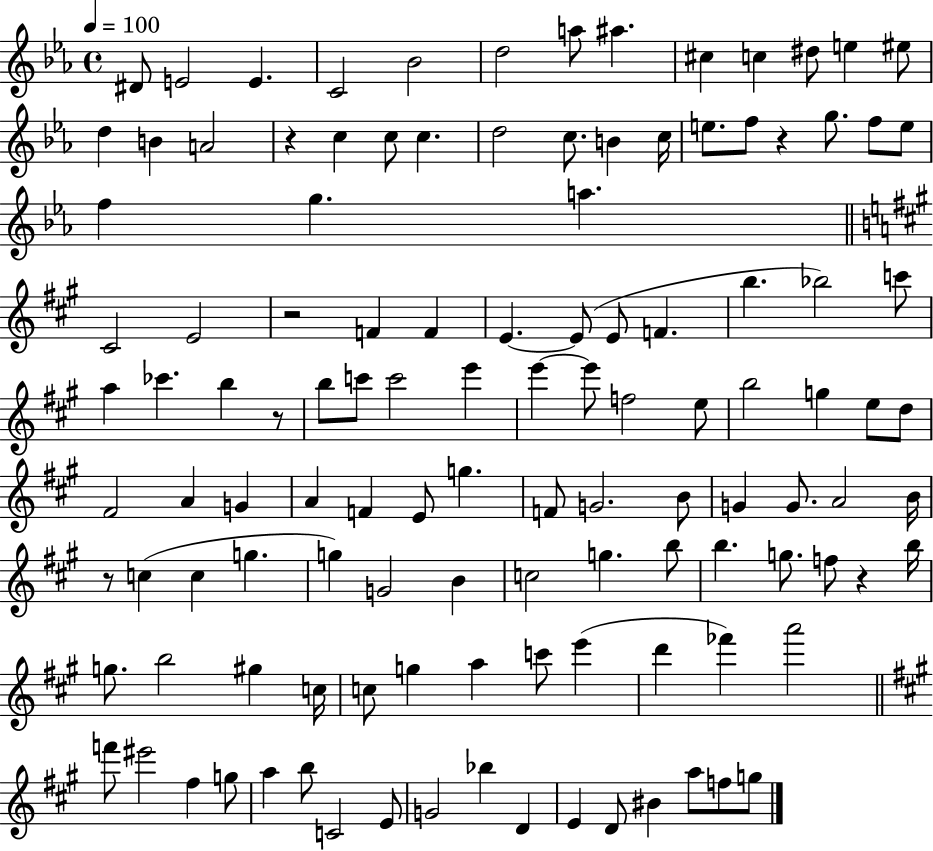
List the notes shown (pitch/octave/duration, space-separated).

D#4/e E4/h E4/q. C4/h Bb4/h D5/h A5/e A#5/q. C#5/q C5/q D#5/e E5/q E#5/e D5/q B4/q A4/h R/q C5/q C5/e C5/q. D5/h C5/e. B4/q C5/s E5/e. F5/e R/q G5/e. F5/e E5/e F5/q G5/q. A5/q. C#4/h E4/h R/h F4/q F4/q E4/q. E4/e E4/e F4/q. B5/q. Bb5/h C6/e A5/q Cb6/q. B5/q R/e B5/e C6/e C6/h E6/q E6/q E6/e F5/h E5/e B5/h G5/q E5/e D5/e F#4/h A4/q G4/q A4/q F4/q E4/e G5/q. F4/e G4/h. B4/e G4/q G4/e. A4/h B4/s R/e C5/q C5/q G5/q. G5/q G4/h B4/q C5/h G5/q. B5/e B5/q. G5/e. F5/e R/q B5/s G5/e. B5/h G#5/q C5/s C5/e G5/q A5/q C6/e E6/q D6/q Fb6/q A6/h F6/e E#6/h F#5/q G5/e A5/q B5/e C4/h E4/e G4/h Bb5/q D4/q E4/q D4/e B#4/q A5/e F5/e G5/e